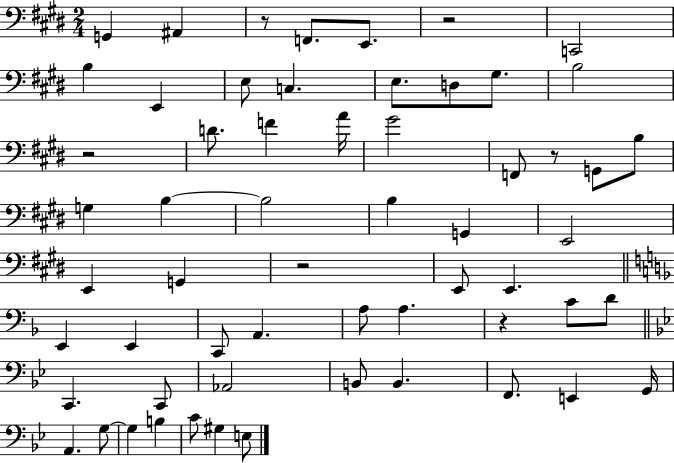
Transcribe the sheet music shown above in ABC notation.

X:1
T:
M:2/4
L:1/8
K:E clef=bass
=G,,2 ^A,,2 | z =F,,3/2 E,,3/2 | z4 | =C,,4 |
B,2 E,,2 | E, =C,3 | E,3/2 =D, G,3/2 | B,4 |
z4 | =D3/2 =F2 A/2 | G4 | =F,, z =G,, B, |
=G,2 B,2- | B,4 | B,2 =G,,2 | E,,4 |
E,,2 =G,,2 | z4 | E,, E,,3 ||
K:F clef=bass
E,,2 E,,2 | C,, A,,3 | A, A,3 | z2 C D ||
K:Bb clef=bass
C,,3 C,, | _A,,4 | =B,, =B,,3 | F,,3/2 =E,,2 G,,/2 |
A,,3 G,- | G,2 =B,2 | C ^G,2 =E, |]